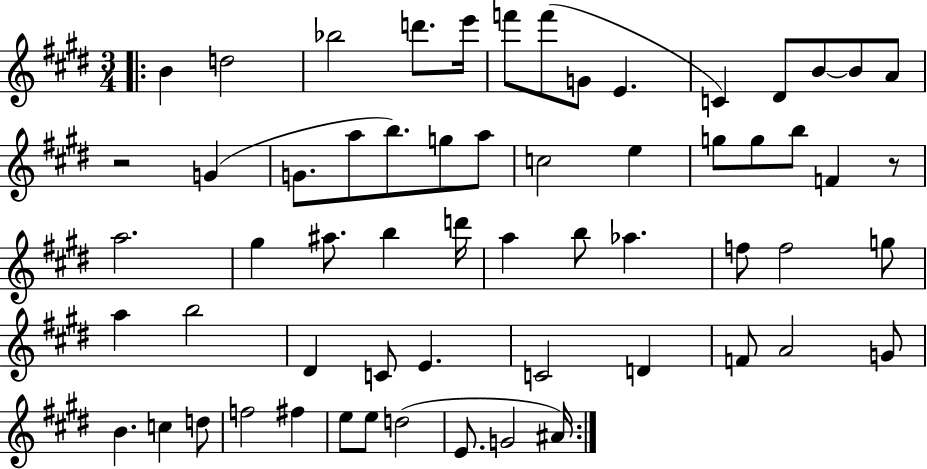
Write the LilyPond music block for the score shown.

{
  \clef treble
  \numericTimeSignature
  \time 3/4
  \key e \major
  \repeat volta 2 { \bar ".|:" b'4 d''2 | bes''2 d'''8. e'''16 | f'''8 f'''8( g'8 e'4. | c'4) dis'8 b'8~ b'8 a'8 | \break r2 g'4( | g'8. a''8 b''8.) g''8 a''8 | c''2 e''4 | g''8 g''8 b''8 f'4 r8 | \break a''2. | gis''4 ais''8. b''4 d'''16 | a''4 b''8 aes''4. | f''8 f''2 g''8 | \break a''4 b''2 | dis'4 c'8 e'4. | c'2 d'4 | f'8 a'2 g'8 | \break b'4. c''4 d''8 | f''2 fis''4 | e''8 e''8 d''2( | e'8. g'2 ais'16) | \break }
}